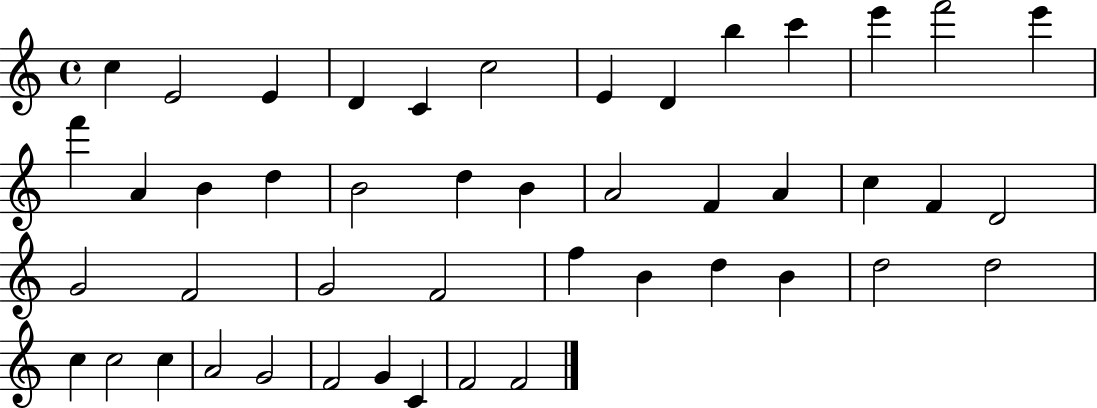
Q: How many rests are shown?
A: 0